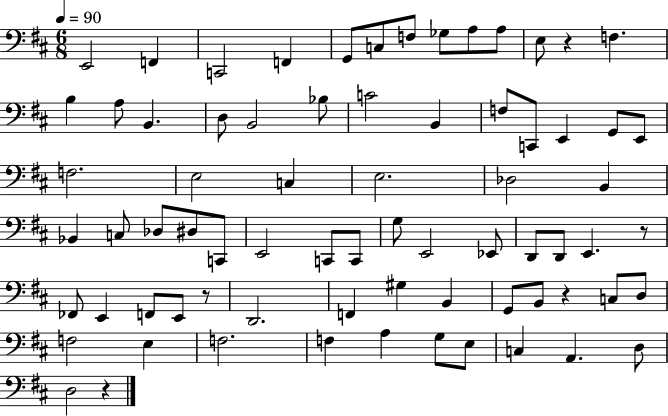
E2/h F2/q C2/h F2/q G2/e C3/e F3/e Gb3/e A3/e A3/e E3/e R/q F3/q. B3/q A3/e B2/q. D3/e B2/h Bb3/e C4/h B2/q F3/e C2/e E2/q G2/e E2/e F3/h. E3/h C3/q E3/h. Db3/h B2/q Bb2/q C3/e Db3/e D#3/e C2/e E2/h C2/e C2/e G3/e E2/h Eb2/e D2/e D2/e E2/q. R/e Fb2/e E2/q F2/e E2/e R/e D2/h. F2/q G#3/q B2/q G2/e B2/e R/q C3/e D3/e F3/h E3/q F3/h. F3/q A3/q G3/e E3/e C3/q A2/q. D3/e D3/h R/q